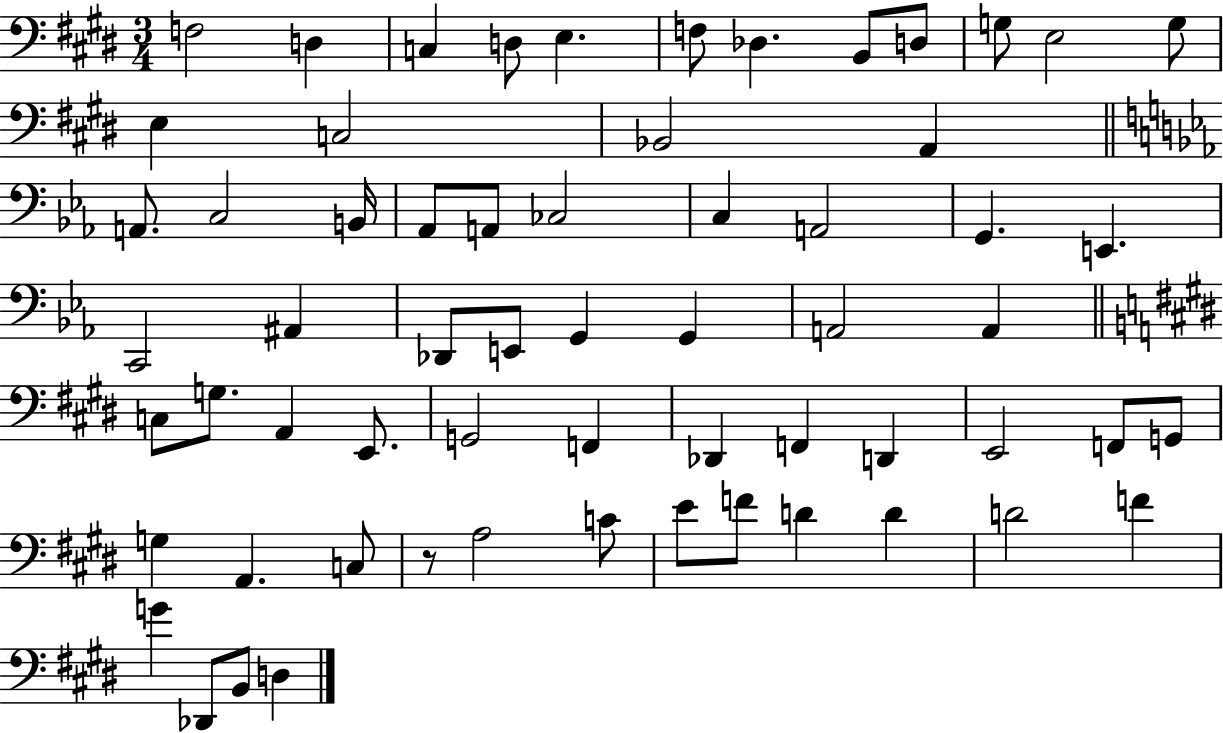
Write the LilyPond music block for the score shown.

{
  \clef bass
  \numericTimeSignature
  \time 3/4
  \key e \major
  f2 d4 | c4 d8 e4. | f8 des4. b,8 d8 | g8 e2 g8 | \break e4 c2 | bes,2 a,4 | \bar "||" \break \key ees \major a,8. c2 b,16 | aes,8 a,8 ces2 | c4 a,2 | g,4. e,4. | \break c,2 ais,4 | des,8 e,8 g,4 g,4 | a,2 a,4 | \bar "||" \break \key e \major c8 g8. a,4 e,8. | g,2 f,4 | des,4 f,4 d,4 | e,2 f,8 g,8 | \break g4 a,4. c8 | r8 a2 c'8 | e'8 f'8 d'4 d'4 | d'2 f'4 | \break g'4 des,8 b,8 d4 | \bar "|."
}